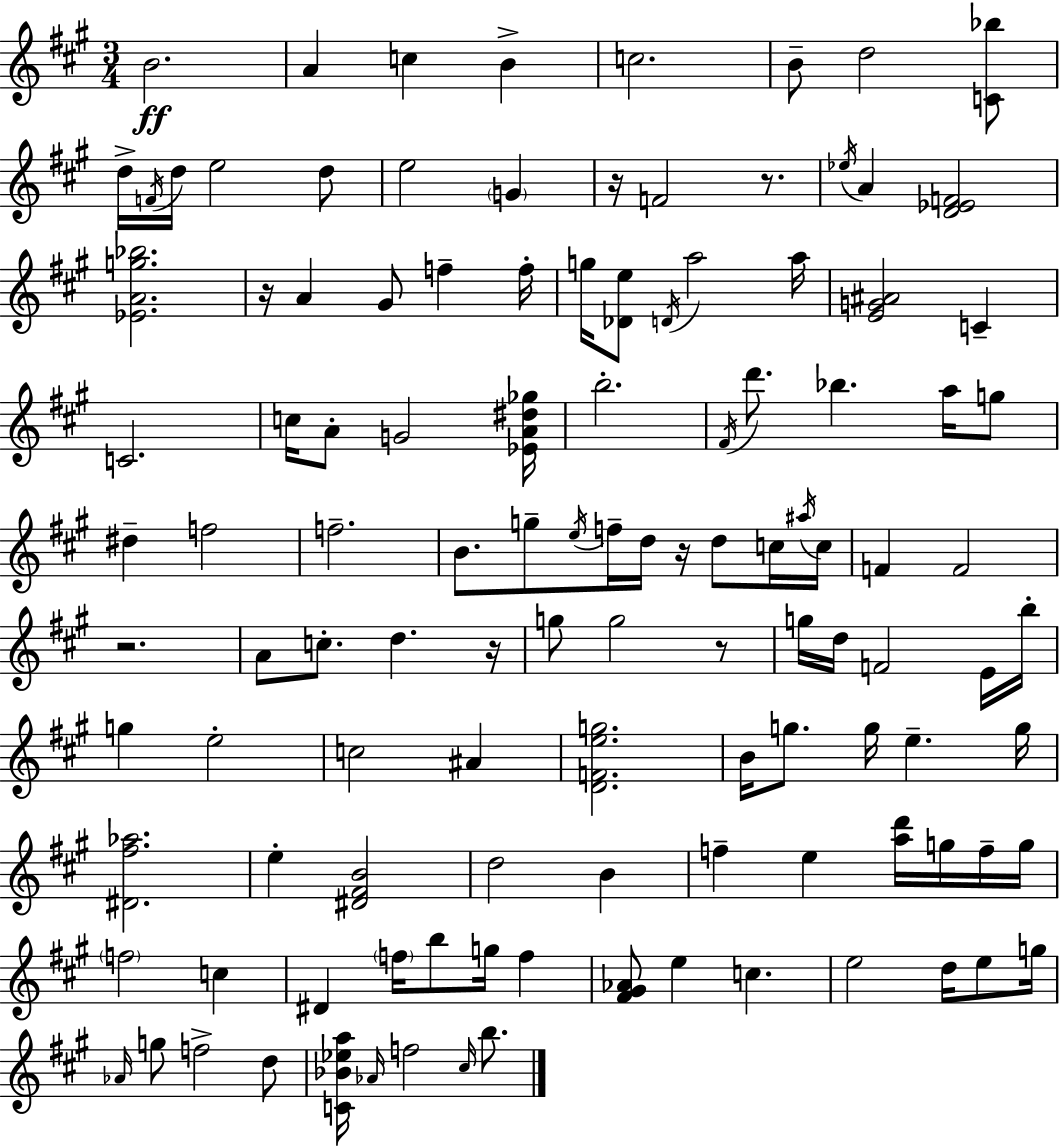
B4/h. A4/q C5/q B4/q C5/h. B4/e D5/h [C4,Bb5]/e D5/s {F4/s} D5/s E5/h D5/e E5/h G4/q R/s F4/h R/e. {Eb5/s} A4/q [D4,Eb4,F4]/h [Eb4,A4,G5,Bb5]/h. R/s A4/q G#4/e F5/q F5/s G5/s [Db4,E5]/e {D4/s} A5/h A5/s [E4,G4,A#4]/h C4/q C4/h. C5/s A4/e G4/h [Eb4,A4,D#5,Gb5]/s B5/h. {F#4/s} D6/e. Bb5/q. A5/s G5/e D#5/q F5/h F5/h. B4/e. G5/e {E5/s} F5/s D5/s R/s D5/e C5/s {A#5/s} C5/s F4/q F4/h R/h. A4/e C5/e. D5/q. R/s G5/e G5/h R/e G5/s D5/s F4/h E4/s B5/s G5/q E5/h C5/h A#4/q [D4,F4,E5,G5]/h. B4/s G5/e. G5/s E5/q. G5/s [D#4,F#5,Ab5]/h. E5/q [D#4,F#4,B4]/h D5/h B4/q F5/q E5/q [A5,D6]/s G5/s F5/s G5/s F5/h C5/q D#4/q F5/s B5/e G5/s F5/q [F#4,G#4,Ab4]/e E5/q C5/q. E5/h D5/s E5/e G5/s {Ab4/s} G5/e F5/h D5/e [C4,Bb4,Eb5,A5]/s {Ab4/s} F5/h {C#5/s} B5/e.